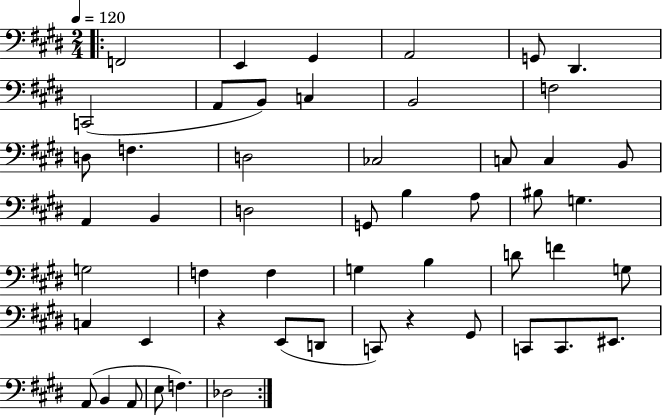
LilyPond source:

{
  \clef bass
  \numericTimeSignature
  \time 2/4
  \key e \major
  \tempo 4 = 120
  \repeat volta 2 { \bar ".|:" f,2 | e,4 gis,4 | a,2 | g,8 dis,4. | \break c,2( | a,8 b,8) c4 | b,2 | f2 | \break d8 f4. | d2 | ces2 | c8 c4 b,8 | \break a,4 b,4 | d2 | g,8 b4 a8 | bis8 g4. | \break g2 | f4 f4 | g4 b4 | d'8 f'4 g8 | \break c4 e,4 | r4 e,8( d,8 | c,8) r4 gis,8 | c,8 c,8. eis,8. | \break a,8( b,4 a,8 | e8 f4.) | des2 | }
}